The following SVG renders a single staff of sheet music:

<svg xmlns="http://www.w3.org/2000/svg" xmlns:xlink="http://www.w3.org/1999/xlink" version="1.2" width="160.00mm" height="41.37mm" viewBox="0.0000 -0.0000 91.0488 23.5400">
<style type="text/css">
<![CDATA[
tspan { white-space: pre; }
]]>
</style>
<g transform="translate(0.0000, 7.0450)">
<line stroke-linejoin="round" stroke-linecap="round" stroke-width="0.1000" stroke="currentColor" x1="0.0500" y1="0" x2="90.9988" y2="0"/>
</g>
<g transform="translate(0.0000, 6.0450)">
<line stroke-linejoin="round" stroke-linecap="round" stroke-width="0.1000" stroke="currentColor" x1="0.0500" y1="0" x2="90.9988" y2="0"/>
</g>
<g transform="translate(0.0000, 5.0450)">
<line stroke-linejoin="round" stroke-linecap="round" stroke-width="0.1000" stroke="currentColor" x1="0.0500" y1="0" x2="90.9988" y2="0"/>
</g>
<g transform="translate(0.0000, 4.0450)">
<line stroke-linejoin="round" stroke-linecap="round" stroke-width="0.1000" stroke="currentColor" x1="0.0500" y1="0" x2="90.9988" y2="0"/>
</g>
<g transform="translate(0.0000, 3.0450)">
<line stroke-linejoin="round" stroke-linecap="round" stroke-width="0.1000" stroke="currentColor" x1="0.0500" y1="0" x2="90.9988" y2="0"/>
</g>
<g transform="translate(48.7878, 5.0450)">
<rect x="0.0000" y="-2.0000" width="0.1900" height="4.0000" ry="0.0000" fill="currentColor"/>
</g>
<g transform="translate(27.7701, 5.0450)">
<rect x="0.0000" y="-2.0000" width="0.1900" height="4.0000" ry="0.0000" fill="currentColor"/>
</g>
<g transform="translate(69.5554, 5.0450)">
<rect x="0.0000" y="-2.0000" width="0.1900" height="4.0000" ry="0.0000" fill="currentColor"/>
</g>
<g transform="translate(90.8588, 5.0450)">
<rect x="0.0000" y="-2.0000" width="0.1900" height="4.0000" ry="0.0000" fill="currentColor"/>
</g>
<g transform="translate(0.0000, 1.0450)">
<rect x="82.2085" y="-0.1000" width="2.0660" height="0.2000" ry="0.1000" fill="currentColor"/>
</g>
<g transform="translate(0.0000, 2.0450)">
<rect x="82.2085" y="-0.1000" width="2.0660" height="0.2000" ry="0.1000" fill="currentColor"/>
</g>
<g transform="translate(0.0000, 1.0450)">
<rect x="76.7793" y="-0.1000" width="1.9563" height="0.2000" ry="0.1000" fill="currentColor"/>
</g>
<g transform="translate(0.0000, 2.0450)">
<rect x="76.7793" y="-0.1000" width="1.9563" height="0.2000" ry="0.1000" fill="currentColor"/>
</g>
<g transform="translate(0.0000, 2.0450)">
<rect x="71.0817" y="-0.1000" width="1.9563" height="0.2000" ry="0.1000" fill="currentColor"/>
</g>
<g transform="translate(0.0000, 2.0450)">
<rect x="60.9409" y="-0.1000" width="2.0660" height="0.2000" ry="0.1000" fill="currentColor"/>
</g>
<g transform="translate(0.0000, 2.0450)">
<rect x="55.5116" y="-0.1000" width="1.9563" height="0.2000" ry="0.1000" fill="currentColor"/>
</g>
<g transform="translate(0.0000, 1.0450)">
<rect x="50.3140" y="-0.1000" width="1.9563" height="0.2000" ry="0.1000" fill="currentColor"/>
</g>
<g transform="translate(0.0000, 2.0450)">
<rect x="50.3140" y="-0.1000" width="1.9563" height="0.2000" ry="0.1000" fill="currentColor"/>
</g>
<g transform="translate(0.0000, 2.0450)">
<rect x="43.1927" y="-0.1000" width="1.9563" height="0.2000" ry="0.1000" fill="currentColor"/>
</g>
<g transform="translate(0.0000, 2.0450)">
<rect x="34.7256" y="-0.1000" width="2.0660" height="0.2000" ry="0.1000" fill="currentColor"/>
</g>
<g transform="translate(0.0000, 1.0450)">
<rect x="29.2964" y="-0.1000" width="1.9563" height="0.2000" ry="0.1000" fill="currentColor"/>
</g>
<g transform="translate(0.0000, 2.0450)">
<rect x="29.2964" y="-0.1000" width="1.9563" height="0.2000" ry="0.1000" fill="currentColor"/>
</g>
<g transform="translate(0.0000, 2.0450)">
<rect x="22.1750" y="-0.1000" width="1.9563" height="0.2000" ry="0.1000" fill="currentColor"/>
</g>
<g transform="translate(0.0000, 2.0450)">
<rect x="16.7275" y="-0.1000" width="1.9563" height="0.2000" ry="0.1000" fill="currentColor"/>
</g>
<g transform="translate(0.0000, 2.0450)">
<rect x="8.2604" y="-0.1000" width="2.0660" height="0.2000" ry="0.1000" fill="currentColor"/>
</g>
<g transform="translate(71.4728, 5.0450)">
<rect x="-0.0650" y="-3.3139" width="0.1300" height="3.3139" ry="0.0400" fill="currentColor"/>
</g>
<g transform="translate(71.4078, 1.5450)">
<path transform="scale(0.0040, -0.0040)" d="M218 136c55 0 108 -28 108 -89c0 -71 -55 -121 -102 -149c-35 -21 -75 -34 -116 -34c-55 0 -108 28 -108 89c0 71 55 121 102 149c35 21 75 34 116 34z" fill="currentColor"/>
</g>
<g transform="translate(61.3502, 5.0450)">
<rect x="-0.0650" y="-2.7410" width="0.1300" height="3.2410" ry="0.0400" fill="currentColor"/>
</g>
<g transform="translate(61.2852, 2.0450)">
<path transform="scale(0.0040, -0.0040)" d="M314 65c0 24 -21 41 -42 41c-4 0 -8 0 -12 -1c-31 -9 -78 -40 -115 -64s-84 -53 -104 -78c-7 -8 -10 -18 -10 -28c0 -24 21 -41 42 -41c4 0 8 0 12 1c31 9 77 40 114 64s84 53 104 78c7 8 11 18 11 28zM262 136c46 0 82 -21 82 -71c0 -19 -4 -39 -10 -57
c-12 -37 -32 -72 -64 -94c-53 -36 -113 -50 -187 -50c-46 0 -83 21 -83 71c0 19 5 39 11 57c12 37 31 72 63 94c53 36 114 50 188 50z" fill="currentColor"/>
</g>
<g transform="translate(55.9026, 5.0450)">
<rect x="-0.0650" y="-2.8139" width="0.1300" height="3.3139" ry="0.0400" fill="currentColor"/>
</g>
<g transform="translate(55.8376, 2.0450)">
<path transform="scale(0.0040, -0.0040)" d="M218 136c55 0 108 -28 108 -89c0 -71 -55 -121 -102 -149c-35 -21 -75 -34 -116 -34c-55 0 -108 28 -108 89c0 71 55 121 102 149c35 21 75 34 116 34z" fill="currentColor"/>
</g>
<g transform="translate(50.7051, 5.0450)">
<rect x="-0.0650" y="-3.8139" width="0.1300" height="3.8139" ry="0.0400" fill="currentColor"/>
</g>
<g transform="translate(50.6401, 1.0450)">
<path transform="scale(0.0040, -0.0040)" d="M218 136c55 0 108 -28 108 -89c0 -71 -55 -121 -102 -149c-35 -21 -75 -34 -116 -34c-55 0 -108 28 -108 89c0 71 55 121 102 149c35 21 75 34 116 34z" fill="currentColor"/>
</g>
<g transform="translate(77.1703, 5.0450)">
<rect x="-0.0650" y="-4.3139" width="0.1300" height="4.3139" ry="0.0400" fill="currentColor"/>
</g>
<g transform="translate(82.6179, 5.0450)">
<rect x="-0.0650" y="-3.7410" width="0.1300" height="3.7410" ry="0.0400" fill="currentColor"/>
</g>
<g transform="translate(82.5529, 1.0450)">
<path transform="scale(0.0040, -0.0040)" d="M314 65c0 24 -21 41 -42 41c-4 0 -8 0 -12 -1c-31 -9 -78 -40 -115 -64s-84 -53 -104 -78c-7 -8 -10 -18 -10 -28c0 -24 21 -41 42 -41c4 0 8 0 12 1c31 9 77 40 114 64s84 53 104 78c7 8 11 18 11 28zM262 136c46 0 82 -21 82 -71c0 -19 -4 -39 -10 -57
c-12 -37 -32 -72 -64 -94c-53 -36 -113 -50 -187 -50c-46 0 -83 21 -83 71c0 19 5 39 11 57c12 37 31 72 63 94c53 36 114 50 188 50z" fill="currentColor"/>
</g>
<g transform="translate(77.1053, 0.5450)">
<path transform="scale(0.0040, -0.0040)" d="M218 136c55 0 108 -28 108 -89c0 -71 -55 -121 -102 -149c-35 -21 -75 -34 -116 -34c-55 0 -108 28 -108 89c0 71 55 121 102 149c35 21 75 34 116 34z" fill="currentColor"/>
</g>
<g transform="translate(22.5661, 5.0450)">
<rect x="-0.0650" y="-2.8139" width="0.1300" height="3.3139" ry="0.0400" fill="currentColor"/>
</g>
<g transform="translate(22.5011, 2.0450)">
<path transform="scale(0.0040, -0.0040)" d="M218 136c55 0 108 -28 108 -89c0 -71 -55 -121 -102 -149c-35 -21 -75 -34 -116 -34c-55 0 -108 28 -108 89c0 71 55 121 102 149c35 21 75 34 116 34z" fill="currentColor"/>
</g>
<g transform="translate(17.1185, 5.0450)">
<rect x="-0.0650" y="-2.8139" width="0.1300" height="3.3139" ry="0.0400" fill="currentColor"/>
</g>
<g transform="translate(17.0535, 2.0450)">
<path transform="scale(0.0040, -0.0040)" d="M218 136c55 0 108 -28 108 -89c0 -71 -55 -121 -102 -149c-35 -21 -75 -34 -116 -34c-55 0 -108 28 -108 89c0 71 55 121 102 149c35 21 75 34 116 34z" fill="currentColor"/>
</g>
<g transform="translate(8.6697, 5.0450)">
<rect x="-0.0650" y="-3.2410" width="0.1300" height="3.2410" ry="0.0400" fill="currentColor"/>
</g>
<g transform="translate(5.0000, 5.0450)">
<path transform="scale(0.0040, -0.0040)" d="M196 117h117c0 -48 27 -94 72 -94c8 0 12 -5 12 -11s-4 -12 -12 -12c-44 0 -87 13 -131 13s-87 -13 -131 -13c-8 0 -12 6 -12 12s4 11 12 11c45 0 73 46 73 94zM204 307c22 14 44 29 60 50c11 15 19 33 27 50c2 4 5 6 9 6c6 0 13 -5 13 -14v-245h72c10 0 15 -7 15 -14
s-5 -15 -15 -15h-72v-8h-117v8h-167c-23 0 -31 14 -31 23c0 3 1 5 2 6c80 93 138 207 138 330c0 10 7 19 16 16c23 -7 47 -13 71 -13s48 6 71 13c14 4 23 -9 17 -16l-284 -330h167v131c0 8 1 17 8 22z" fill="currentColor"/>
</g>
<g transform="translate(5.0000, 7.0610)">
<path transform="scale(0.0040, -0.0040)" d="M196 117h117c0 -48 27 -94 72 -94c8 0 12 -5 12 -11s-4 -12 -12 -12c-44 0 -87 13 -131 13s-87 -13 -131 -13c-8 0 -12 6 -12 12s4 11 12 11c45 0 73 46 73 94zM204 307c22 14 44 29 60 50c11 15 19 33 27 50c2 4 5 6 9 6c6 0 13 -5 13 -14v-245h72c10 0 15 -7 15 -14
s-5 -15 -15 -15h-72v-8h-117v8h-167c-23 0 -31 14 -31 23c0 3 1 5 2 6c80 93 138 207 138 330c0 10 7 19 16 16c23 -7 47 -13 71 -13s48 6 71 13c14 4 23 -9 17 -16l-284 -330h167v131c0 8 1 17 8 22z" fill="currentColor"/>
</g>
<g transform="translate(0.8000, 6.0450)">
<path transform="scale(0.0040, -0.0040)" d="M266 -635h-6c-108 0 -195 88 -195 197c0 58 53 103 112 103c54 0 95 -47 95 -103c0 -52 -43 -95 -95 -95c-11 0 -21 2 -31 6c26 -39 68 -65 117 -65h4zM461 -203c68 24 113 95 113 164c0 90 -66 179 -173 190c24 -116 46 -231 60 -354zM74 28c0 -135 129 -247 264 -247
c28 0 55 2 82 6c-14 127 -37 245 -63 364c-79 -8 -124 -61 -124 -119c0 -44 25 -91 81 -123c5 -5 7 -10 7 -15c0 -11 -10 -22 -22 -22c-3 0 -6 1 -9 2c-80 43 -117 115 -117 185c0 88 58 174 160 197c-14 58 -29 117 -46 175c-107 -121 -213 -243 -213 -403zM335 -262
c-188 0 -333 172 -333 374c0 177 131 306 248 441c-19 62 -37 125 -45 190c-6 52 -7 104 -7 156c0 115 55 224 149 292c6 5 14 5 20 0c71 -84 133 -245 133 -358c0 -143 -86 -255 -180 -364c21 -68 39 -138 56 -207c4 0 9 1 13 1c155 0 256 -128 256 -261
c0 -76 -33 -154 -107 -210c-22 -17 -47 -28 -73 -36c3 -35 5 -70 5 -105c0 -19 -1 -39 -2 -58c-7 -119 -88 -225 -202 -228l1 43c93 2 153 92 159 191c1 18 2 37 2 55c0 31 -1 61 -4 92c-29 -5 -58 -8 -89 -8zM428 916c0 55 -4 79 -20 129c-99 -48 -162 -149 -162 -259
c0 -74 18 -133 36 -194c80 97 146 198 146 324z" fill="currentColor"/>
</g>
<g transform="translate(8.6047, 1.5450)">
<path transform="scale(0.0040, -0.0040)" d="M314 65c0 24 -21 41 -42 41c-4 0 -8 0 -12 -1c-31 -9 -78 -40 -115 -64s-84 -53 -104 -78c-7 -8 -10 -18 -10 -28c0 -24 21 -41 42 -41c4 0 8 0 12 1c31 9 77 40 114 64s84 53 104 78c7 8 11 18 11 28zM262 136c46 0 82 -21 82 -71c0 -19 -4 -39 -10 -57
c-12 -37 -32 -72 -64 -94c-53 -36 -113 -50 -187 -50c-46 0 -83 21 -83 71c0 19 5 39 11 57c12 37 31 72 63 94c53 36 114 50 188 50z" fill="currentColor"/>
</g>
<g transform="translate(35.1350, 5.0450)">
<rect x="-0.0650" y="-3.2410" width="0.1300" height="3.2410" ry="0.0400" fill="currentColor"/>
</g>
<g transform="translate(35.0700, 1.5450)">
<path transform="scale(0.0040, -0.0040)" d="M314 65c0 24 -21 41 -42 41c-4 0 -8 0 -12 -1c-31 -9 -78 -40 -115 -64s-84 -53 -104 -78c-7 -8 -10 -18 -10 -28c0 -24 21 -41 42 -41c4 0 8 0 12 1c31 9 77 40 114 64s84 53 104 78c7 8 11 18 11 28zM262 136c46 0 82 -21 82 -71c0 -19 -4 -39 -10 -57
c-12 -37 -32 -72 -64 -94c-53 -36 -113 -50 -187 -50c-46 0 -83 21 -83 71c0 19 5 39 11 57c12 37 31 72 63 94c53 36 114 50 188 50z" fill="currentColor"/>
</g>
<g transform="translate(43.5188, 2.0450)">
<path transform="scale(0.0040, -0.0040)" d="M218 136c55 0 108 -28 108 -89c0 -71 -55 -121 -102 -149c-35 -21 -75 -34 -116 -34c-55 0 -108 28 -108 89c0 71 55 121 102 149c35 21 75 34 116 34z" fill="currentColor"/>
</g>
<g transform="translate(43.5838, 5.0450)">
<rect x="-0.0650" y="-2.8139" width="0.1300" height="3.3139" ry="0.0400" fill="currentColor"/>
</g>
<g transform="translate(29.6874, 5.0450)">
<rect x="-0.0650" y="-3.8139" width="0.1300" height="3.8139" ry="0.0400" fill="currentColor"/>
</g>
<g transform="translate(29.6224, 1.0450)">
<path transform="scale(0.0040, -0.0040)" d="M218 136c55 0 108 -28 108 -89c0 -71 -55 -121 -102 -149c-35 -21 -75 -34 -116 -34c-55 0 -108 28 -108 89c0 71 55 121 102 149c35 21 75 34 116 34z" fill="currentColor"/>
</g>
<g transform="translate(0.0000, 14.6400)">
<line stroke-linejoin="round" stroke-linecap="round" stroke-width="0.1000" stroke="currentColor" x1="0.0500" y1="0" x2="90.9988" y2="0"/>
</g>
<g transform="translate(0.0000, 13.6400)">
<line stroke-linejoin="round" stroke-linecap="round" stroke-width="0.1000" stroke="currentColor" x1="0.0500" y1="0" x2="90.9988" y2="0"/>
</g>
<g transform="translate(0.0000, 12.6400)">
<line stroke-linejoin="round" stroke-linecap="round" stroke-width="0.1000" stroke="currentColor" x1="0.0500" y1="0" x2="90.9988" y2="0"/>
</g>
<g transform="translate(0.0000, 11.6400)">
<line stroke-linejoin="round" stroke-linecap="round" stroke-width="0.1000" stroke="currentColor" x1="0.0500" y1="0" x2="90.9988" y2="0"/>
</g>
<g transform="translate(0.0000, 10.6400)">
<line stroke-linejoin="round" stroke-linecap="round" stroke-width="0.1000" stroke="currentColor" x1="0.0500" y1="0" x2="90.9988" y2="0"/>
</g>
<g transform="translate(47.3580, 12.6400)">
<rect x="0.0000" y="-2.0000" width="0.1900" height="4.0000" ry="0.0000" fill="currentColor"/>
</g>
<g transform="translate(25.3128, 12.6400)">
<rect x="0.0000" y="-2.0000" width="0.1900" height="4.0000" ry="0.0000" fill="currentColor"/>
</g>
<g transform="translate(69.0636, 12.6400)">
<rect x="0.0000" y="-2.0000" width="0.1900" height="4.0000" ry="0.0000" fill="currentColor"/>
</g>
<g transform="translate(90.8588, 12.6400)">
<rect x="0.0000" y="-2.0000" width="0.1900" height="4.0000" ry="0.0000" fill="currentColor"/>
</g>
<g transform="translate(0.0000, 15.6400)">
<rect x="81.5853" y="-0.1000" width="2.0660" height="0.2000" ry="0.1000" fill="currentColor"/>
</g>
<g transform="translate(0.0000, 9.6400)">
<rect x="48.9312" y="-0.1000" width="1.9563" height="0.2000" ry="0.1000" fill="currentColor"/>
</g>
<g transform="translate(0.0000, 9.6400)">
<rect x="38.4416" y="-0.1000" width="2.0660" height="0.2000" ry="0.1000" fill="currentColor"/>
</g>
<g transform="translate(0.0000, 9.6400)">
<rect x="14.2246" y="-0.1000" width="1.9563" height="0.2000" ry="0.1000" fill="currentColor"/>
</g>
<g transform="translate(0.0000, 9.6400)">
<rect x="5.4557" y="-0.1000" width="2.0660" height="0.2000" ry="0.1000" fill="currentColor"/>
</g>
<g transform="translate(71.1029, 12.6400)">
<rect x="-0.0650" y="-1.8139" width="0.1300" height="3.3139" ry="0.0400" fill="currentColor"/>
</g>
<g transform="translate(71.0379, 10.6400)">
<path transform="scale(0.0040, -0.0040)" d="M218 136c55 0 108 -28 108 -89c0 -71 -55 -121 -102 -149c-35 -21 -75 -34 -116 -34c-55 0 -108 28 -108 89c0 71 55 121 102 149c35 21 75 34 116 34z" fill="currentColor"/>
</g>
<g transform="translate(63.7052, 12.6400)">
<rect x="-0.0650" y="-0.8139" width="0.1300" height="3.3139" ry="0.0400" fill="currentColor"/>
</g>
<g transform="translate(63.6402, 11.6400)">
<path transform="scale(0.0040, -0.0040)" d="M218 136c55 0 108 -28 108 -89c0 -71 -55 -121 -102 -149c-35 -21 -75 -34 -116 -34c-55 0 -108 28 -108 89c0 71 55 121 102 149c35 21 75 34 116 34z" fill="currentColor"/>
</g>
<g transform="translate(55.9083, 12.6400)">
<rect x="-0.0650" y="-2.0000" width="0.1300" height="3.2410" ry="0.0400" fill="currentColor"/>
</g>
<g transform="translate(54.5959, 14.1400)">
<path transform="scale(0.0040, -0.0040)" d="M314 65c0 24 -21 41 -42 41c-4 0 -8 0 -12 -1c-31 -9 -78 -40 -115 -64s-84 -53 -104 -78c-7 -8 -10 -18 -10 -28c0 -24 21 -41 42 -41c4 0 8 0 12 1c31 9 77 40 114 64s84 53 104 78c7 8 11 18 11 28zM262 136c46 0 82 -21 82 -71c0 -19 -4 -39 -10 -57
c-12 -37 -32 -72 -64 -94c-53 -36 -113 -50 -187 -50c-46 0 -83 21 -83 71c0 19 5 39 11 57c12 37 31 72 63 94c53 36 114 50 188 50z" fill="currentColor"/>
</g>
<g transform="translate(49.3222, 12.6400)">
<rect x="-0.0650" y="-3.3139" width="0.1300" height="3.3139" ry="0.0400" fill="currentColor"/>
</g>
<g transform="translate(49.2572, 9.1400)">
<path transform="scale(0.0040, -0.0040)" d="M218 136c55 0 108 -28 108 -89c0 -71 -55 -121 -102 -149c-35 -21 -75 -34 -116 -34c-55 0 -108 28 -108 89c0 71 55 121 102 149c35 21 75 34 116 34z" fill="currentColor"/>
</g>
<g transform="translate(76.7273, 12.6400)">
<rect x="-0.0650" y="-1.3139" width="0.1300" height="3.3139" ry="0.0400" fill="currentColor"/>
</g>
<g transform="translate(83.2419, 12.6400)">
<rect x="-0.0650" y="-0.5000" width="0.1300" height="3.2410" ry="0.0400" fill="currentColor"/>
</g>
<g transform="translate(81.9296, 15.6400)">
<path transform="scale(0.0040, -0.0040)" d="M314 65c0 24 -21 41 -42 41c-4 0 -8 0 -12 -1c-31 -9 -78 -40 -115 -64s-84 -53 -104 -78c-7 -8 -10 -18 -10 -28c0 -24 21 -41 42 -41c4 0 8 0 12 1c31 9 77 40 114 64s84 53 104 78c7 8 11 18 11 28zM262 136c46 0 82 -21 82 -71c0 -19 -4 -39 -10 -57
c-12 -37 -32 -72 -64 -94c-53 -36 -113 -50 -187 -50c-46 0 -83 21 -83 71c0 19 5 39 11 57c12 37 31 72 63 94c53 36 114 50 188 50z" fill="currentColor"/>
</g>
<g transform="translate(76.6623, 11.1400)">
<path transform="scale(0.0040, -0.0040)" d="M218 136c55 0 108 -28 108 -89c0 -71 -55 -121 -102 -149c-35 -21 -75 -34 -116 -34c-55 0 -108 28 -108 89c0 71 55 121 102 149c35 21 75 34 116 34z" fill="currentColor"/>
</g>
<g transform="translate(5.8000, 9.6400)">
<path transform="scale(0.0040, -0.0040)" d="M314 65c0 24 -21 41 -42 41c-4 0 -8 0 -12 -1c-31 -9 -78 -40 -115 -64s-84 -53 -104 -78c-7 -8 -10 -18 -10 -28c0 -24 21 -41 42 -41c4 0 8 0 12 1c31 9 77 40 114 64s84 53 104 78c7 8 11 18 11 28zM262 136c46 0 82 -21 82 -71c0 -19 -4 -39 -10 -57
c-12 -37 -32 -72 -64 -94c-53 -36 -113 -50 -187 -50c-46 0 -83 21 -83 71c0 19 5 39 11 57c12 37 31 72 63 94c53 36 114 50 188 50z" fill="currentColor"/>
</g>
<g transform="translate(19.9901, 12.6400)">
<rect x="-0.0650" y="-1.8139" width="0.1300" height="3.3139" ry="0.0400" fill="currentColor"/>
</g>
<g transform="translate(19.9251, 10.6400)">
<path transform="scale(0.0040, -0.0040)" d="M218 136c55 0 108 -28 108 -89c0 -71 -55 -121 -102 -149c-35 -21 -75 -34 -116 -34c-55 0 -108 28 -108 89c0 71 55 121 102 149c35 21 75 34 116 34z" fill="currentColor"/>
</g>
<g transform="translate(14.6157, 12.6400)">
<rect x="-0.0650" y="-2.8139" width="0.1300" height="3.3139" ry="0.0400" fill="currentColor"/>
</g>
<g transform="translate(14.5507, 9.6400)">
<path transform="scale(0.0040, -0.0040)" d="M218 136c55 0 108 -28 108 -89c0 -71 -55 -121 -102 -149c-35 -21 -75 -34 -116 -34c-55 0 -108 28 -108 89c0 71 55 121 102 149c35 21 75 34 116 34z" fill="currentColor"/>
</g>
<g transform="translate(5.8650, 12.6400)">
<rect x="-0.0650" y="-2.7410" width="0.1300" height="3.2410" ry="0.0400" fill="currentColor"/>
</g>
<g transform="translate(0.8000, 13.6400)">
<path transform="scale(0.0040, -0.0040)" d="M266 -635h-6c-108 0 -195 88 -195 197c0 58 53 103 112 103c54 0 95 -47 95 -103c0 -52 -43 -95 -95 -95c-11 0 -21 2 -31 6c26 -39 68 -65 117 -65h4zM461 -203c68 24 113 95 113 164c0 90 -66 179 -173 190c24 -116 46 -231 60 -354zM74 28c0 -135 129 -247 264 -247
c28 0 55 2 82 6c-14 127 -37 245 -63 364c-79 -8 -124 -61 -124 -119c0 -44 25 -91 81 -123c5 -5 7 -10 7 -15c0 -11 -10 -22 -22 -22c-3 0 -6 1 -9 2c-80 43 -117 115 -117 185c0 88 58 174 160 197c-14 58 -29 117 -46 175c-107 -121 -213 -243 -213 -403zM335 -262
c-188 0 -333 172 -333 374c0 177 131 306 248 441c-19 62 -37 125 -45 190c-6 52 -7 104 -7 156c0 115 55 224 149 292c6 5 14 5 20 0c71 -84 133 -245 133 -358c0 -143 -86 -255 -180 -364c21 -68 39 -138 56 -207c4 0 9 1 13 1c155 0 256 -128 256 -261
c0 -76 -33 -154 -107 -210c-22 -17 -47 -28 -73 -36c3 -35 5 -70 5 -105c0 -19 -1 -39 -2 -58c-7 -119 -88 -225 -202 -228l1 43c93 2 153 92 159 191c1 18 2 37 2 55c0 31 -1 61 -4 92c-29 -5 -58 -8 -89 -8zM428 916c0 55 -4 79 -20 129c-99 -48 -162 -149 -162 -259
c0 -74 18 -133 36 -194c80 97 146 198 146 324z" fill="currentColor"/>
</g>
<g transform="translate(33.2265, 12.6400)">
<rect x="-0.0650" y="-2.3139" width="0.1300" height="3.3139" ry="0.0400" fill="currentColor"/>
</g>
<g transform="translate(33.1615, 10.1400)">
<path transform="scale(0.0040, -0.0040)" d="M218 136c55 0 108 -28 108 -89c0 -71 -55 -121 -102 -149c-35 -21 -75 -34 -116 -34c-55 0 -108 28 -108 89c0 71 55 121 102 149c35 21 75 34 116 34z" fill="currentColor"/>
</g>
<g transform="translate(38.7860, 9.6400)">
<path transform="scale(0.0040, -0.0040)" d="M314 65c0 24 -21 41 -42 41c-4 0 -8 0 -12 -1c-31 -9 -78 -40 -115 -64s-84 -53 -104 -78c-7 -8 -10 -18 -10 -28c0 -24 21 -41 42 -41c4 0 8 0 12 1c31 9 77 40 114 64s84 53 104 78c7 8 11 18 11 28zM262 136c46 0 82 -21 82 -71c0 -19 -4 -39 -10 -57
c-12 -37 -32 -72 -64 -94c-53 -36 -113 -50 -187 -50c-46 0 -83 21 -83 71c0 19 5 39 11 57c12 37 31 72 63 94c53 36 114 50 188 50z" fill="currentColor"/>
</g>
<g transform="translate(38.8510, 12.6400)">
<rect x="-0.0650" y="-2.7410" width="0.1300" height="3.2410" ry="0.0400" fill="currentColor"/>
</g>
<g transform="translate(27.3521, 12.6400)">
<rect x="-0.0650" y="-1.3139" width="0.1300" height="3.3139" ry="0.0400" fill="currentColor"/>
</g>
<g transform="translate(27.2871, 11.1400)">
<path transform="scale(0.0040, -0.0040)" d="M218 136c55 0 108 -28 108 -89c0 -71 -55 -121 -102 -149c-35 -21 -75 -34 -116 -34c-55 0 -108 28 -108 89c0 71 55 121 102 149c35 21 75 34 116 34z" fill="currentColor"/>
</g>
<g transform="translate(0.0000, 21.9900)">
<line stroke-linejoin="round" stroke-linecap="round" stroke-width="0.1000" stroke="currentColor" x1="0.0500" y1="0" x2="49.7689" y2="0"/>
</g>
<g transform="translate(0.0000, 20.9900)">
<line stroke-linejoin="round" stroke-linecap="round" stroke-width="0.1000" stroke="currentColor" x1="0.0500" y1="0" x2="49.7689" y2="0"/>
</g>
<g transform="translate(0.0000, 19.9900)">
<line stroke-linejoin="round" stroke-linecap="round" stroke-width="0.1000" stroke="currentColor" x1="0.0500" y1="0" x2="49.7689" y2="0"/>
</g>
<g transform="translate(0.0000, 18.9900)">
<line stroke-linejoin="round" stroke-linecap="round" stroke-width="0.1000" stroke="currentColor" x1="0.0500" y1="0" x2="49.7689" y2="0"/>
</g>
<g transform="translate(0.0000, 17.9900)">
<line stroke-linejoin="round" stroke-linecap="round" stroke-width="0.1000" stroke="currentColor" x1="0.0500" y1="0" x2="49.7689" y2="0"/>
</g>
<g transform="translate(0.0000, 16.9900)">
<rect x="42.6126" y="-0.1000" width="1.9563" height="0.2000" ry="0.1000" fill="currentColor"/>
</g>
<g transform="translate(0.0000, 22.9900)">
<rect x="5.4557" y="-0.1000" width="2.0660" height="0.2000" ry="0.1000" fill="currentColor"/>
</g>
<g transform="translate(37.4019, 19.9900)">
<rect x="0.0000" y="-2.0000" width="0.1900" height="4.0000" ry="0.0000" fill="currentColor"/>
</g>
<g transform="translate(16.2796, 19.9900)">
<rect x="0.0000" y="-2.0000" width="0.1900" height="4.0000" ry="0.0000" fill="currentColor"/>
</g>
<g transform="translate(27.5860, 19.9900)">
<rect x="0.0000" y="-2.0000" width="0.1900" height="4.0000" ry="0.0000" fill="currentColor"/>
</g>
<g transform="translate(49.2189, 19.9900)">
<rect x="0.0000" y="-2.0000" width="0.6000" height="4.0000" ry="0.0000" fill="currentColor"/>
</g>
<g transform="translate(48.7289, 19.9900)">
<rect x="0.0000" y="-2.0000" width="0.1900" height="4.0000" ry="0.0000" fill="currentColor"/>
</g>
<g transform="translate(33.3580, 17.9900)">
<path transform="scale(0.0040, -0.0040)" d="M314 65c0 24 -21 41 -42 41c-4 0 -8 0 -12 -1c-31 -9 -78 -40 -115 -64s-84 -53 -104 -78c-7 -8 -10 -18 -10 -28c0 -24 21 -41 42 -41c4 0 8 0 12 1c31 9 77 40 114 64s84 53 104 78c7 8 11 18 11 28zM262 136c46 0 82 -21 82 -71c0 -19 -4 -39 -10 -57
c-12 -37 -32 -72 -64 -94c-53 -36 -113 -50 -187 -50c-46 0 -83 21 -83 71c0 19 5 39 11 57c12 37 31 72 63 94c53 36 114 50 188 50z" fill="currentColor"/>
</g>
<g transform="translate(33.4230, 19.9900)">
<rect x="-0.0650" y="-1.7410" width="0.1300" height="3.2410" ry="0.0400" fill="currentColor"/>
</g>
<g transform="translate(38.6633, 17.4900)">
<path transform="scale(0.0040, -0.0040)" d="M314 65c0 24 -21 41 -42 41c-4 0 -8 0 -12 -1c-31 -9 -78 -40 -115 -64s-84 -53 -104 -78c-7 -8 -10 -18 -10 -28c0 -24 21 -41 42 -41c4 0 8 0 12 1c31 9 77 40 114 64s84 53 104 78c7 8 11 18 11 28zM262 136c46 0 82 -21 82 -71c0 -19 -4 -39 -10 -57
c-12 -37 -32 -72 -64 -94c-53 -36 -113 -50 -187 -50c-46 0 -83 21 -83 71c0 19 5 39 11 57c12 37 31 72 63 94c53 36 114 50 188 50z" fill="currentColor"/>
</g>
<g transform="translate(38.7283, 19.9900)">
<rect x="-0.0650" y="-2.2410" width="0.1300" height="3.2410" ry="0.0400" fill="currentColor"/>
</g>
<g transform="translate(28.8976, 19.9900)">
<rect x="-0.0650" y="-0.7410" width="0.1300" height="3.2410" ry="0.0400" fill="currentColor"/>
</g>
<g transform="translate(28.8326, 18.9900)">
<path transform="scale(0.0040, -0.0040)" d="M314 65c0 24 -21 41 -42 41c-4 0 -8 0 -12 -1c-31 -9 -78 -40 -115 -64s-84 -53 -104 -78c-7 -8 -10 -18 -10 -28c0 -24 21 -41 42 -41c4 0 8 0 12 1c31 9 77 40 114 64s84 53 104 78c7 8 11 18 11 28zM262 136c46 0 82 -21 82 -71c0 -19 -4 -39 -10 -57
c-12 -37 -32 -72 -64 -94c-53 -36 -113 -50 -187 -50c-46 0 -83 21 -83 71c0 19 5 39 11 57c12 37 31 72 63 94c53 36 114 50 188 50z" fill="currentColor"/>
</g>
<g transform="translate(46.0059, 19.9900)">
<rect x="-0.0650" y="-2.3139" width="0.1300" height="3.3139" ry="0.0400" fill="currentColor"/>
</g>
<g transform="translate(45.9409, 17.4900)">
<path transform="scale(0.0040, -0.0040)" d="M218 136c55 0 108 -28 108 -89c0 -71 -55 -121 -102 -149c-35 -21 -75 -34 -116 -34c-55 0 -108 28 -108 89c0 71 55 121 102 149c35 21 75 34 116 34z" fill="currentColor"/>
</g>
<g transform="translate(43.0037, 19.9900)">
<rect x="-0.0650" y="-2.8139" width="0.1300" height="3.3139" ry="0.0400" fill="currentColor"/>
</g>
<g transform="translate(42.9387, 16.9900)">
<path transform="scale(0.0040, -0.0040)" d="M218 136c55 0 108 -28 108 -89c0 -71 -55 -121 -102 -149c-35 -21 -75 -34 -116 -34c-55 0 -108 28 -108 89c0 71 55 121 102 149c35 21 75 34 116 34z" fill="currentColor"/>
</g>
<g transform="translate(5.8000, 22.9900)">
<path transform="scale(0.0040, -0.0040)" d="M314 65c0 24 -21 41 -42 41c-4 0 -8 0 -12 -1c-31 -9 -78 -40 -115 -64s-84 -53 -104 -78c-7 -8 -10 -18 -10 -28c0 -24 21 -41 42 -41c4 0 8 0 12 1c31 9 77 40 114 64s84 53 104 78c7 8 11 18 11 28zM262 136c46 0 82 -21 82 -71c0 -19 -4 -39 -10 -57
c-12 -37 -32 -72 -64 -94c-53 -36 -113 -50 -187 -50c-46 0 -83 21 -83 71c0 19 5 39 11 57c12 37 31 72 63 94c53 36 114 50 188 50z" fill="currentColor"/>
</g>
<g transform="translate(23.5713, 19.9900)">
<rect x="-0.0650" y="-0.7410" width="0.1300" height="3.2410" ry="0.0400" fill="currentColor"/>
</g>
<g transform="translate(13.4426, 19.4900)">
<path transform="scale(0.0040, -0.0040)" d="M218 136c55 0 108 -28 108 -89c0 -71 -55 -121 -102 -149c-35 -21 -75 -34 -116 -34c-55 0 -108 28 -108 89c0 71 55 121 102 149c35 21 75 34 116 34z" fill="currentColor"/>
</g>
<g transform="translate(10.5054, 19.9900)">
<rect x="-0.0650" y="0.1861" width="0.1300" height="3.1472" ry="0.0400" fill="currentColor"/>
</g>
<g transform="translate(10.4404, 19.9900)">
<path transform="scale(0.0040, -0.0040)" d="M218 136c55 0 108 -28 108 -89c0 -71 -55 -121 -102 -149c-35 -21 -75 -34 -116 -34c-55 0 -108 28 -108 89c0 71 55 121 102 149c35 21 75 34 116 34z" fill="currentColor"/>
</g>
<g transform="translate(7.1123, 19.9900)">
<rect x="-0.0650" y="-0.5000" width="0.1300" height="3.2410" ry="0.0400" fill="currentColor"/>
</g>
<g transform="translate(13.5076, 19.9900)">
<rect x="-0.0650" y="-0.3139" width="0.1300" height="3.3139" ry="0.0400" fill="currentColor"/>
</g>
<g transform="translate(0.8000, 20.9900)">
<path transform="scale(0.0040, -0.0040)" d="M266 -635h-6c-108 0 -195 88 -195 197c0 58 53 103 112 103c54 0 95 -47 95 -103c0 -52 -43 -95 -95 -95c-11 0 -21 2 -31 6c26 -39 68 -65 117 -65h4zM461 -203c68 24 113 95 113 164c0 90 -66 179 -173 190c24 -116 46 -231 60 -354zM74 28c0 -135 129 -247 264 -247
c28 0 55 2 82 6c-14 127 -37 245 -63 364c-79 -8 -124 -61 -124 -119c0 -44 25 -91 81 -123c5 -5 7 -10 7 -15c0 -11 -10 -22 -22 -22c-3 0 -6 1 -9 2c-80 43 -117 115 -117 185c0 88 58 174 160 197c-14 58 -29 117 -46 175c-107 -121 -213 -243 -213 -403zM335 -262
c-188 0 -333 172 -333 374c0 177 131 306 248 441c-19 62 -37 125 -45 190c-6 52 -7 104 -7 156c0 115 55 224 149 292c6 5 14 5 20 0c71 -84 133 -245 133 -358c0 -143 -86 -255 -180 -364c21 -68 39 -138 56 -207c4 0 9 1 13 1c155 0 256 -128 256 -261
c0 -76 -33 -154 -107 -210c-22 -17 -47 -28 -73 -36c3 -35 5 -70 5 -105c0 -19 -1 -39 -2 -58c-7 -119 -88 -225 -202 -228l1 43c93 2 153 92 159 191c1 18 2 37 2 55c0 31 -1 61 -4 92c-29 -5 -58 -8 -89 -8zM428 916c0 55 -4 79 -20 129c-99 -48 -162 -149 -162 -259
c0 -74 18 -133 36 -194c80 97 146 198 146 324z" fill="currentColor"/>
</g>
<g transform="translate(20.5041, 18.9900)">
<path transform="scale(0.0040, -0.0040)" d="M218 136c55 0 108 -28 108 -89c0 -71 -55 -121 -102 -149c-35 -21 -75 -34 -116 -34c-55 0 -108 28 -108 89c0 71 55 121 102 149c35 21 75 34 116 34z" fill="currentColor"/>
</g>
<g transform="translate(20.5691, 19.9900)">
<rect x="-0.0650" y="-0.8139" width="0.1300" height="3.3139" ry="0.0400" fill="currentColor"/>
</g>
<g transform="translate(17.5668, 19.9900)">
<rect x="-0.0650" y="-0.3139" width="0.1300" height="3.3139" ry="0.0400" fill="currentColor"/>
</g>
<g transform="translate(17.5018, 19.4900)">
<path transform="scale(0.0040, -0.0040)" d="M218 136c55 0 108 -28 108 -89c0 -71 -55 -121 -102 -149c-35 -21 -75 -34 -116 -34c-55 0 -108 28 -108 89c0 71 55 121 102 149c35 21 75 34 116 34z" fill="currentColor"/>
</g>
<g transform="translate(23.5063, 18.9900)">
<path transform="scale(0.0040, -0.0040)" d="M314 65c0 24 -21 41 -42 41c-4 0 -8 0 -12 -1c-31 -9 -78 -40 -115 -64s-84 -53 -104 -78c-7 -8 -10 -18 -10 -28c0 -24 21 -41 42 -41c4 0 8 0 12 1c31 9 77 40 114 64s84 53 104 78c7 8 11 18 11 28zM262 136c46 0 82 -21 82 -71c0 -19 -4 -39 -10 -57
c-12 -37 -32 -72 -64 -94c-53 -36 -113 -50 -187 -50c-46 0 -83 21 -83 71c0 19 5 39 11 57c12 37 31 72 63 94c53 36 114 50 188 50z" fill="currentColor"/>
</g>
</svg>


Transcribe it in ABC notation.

X:1
T:
M:4/4
L:1/8
K:C
b4 a2 a2 | c'2 b4 a2 | c'2 a2 a4 | b2 d'2 c'4 |
a4 a2 f2 | e2 g2 a4 | b2 F4 d2 | f2 e2 C4 |
C4 B2 c2 | c2 d2 d4 | d4 f4 | g4 a2 g2 |]